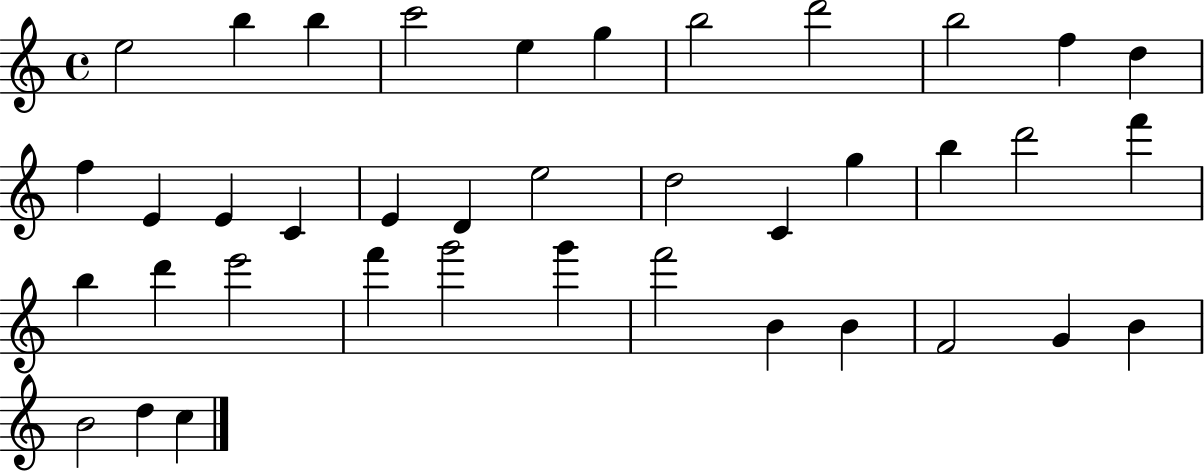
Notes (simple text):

E5/h B5/q B5/q C6/h E5/q G5/q B5/h D6/h B5/h F5/q D5/q F5/q E4/q E4/q C4/q E4/q D4/q E5/h D5/h C4/q G5/q B5/q D6/h F6/q B5/q D6/q E6/h F6/q G6/h G6/q F6/h B4/q B4/q F4/h G4/q B4/q B4/h D5/q C5/q